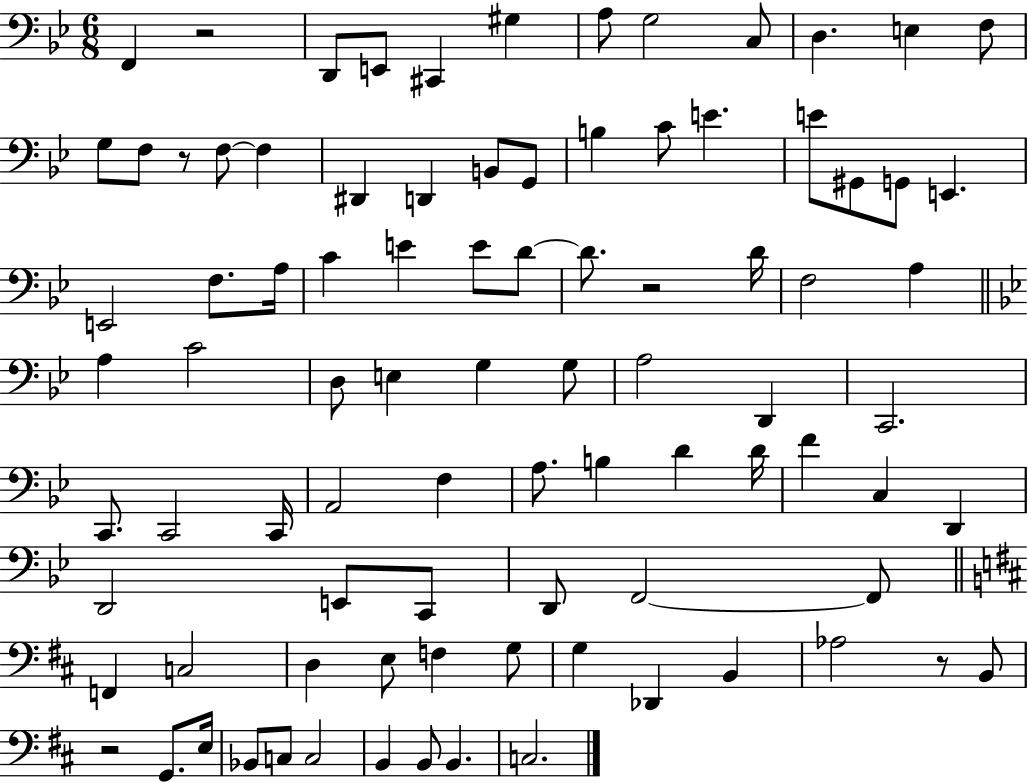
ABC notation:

X:1
T:
M:6/8
L:1/8
K:Bb clef=bass
F,,2 z4 | D,, =E,, ^C,,2 ^G,2 | A, G,4 C, | D,3 =E,2 F, |
G, F, z F,- F,2 | ^D,,2 =D,,2 =B,, G,, | =B,2 C =E3 | =E ^G,, =G,, =E,,3 |
=E,,4 F,3/2 A,/2 | C2 =E2 =E D- | D3/2 z4 D/2 | F,4 A,2 ||
K:Gm clef=bass
A,2 C4 | D, =E,2 G,2 G, | A,4 D,,2 | C,,6 |
C,,3/2 C,,4 C,,/2 | A,,4 F,2 | A,3/2 =B,2 D2 D/2 | F2 C,2 D,,2 |
D,,4 =E,, C,, | D,, F,,4- F,, ||
K:Bm clef=bass
=F,,2 =C,4 | D,2 E, =F,2 G, | G,2 _D,,2 B,,2 | _A,4 z B,, |
z4 G,,3/2 E,/2 | _B,, =C, =C,4 | B,,2 B,, B,,3 | =C,6 |]